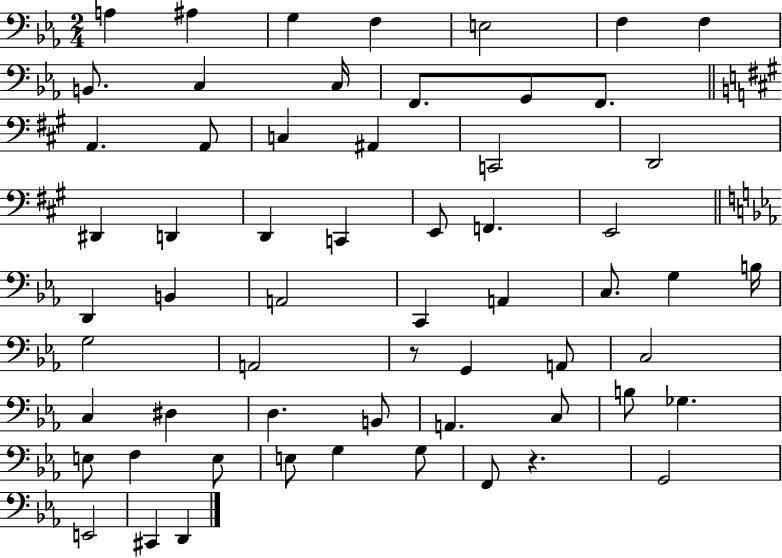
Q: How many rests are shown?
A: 2